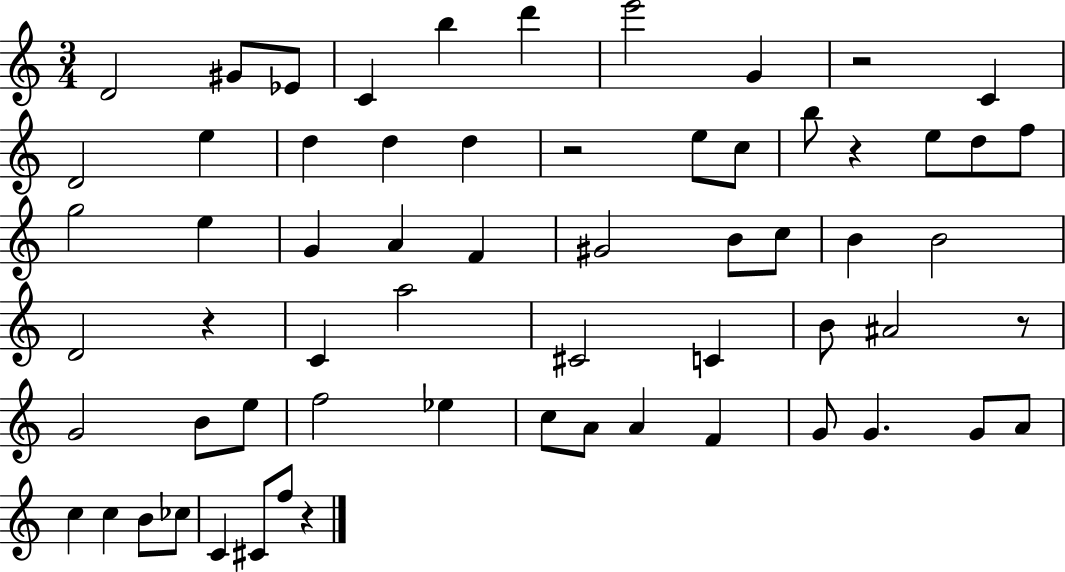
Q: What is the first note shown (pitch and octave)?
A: D4